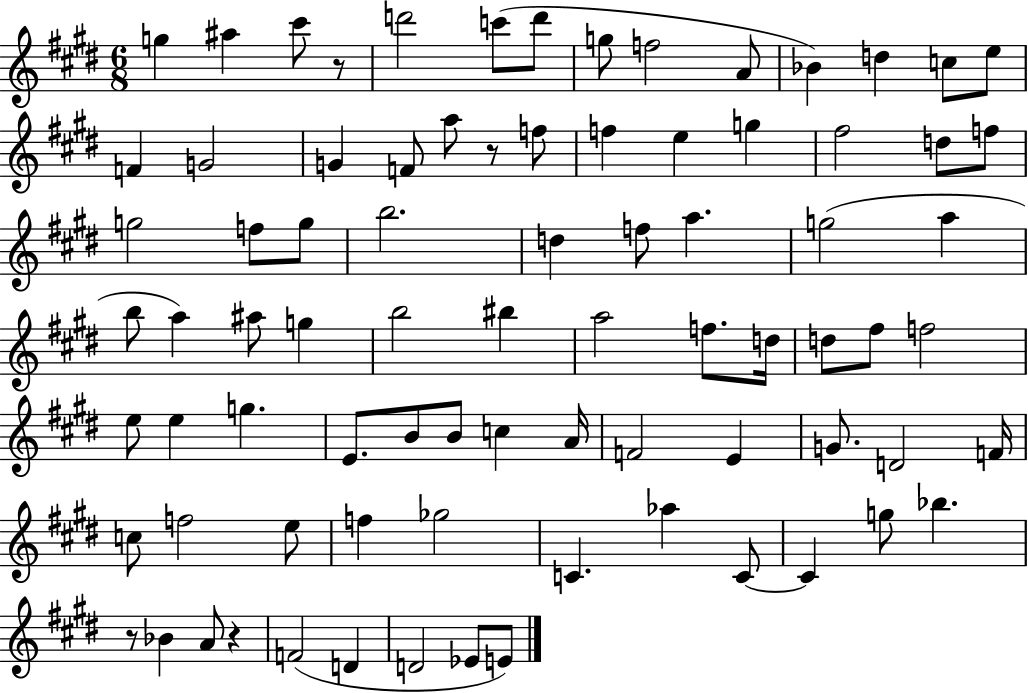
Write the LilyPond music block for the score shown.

{
  \clef treble
  \numericTimeSignature
  \time 6/8
  \key e \major
  g''4 ais''4 cis'''8 r8 | d'''2 c'''8( d'''8 | g''8 f''2 a'8 | bes'4) d''4 c''8 e''8 | \break f'4 g'2 | g'4 f'8 a''8 r8 f''8 | f''4 e''4 g''4 | fis''2 d''8 f''8 | \break g''2 f''8 g''8 | b''2. | d''4 f''8 a''4. | g''2( a''4 | \break b''8 a''4) ais''8 g''4 | b''2 bis''4 | a''2 f''8. d''16 | d''8 fis''8 f''2 | \break e''8 e''4 g''4. | e'8. b'8 b'8 c''4 a'16 | f'2 e'4 | g'8. d'2 f'16 | \break c''8 f''2 e''8 | f''4 ges''2 | c'4. aes''4 c'8~ | c'4 g''8 bes''4. | \break r8 bes'4 a'8 r4 | f'2( d'4 | d'2 ees'8 e'8) | \bar "|."
}